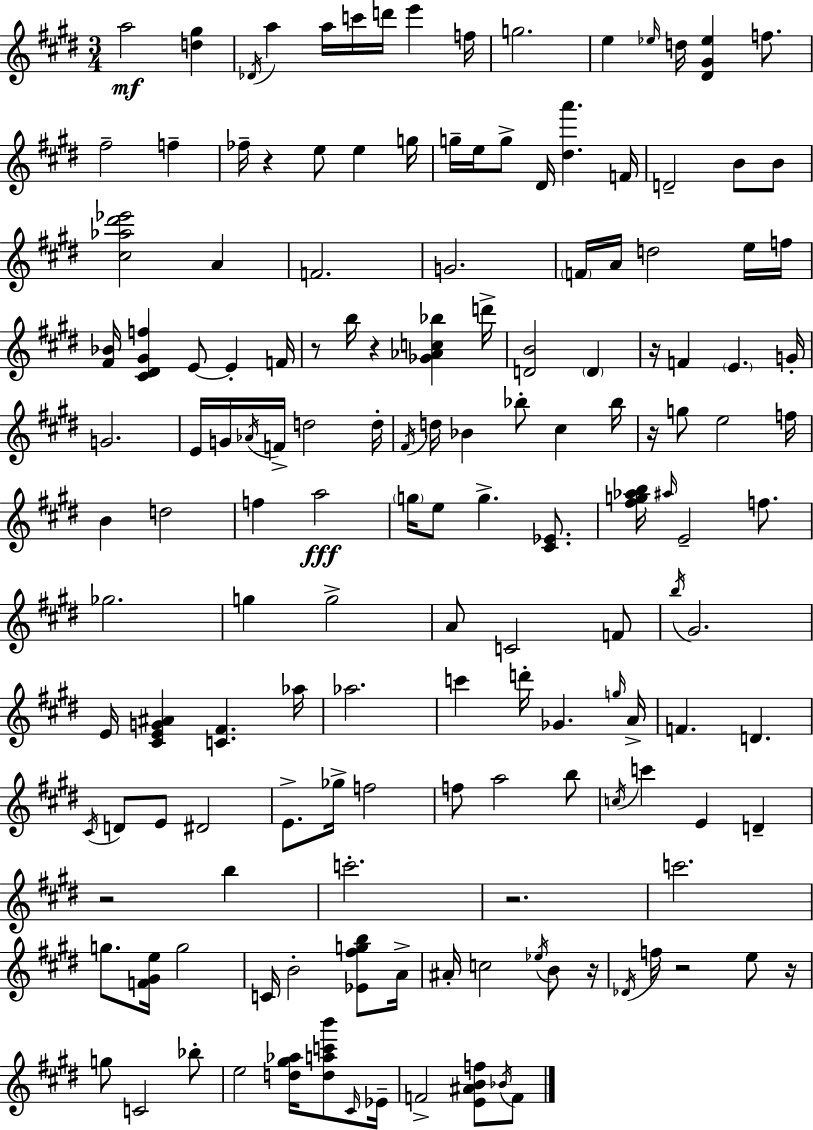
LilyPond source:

{
  \clef treble
  \numericTimeSignature
  \time 3/4
  \key e \major
  a''2\mf <d'' gis''>4 | \acciaccatura { des'16 } a''4 a''16 c'''16 d'''16 e'''4 f''16 | g''2. | e''4 \grace { ees''16 } d''16 <dis' gis' ees''>4 f''8. | \break fis''2-- f''4-- | fes''16-- r4 e''8 e''4 g''16 | g''16-- e''16 g''8-> dis'16 <dis'' a'''>4. f'16 | d'2-- b'8 b'8 | \break <cis'' aes'' dis''' ees'''>2 a'4 | f'2. | g'2. | \parenthesize f'16 a'16 d''2 e''16 f''16 | \break <fis' bes'>16 <cis' dis' gis' f''>4 e'8~ e'4-. f'16 | r8 b''16 r4 <ges' aes' c'' bes''>4 d'''16-> | <d' b'>2 \parenthesize d'4 | r16 f'4 \parenthesize e'4. g'16-. | \break g'2. | e'16 g'16 \acciaccatura { aes'16 } f'16-> d''2 d''16-. | \acciaccatura { fis'16 } d''16 bes'4 bes''8-. cis''4 bes''16 | r16 g''8 e''2 f''16 | \break b'4 d''2 | f''4 a''2\fff | \parenthesize g''16 e''8 g''4.-> <cis' ees'>8. | <fis'' g'' aes'' b''>16 \grace { ais''16 } e'2-- f''8. | \break ges''2. | g''4 g''2-> | a'8 c'2 f'8 | \acciaccatura { b''16 } gis'2. | \break e'16 <cis' e' g' ais'>4 <c' fis'>4. aes''16 | aes''2. | c'''4 d'''16-. ges'4. \grace { g''16 } a'16-> | f'4. d'4. | \break \acciaccatura { cis'16 } d'8 e'8 dis'2 | e'8.-> ges''16-> f''2 | f''8 a''2 b''8 | \acciaccatura { c''16 } c'''4 e'4 d'4-- | \break r2 b''4 | c'''2.-. | r2. | c'''2. | \break g''8. <f' gis' e''>16 g''2 | c'16 b'2-. <ees' fis'' g'' b''>8 a'16-> | ais'16-. c''2 \acciaccatura { ees''16 } b'8 r16 | \acciaccatura { des'16 } f''16 r2 e''8 r16 | \break g''8 c'2 bes''8-. | e''2 <d'' gis'' aes''>16 <d'' a'' c''' b'''>8 \grace { cis'16 } ees'16-- | f'2-> <e' ais' b' f''>8 \acciaccatura { bes'16 } f'8 | \bar "|."
}